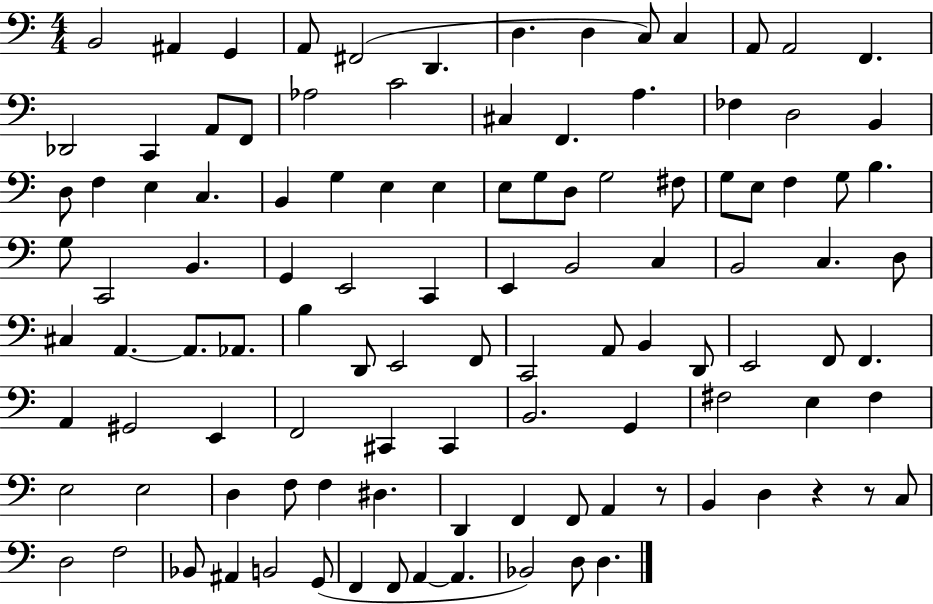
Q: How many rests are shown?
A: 3